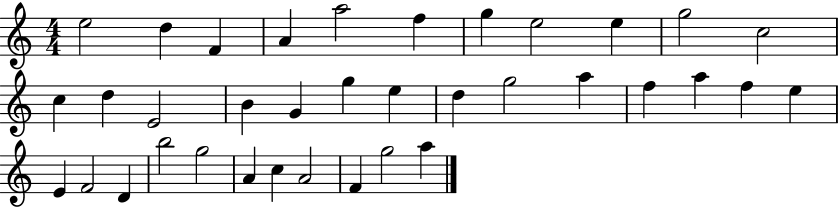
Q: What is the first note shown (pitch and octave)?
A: E5